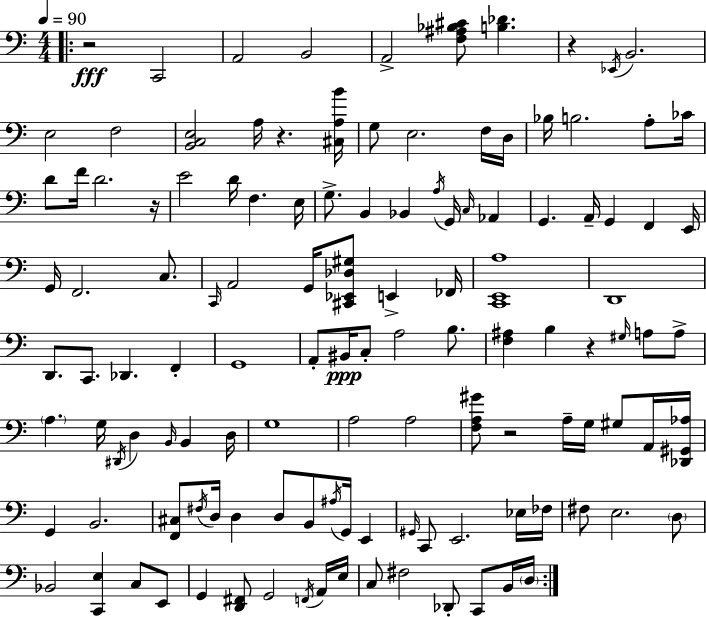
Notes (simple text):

R/h C2/h A2/h B2/h A2/h [F3,A#3,Bb3,C#4]/e [B3,Db4]/q. R/q {Eb2/s} B2/h. E3/h F3/h [B2,C3,E3]/h A3/s R/q. [C#3,A3,B4]/s G3/e E3/h. F3/s D3/s Bb3/s B3/h. A3/e Cb4/s D4/e F4/s D4/h. R/s E4/h D4/s F3/q. E3/s G3/e. B2/q Bb2/q {A3/s} G2/s {C3/s} Ab2/q G2/q. A2/s G2/q F2/q E2/s G2/s F2/h. C3/e. {C2/s} A2/h G2/s [C#2,Eb2,Db3,G#3]/e E2/q Fb2/s [C2,E2,A3]/w D2/w D2/e. C2/e. Db2/q. F2/q G2/w A2/e B#2/s C3/e A3/h B3/e. [F3,A#3]/q B3/q R/q {G#3/s} A3/e A3/e A3/q. G3/s {D#2/s} D3/q {B2/s} B2/q D3/s G3/w A3/h A3/h [F3,A3,G#4]/e R/h A3/s G3/s G#3/e A2/s [Db2,G#2,Ab3]/s G2/q B2/h. [F2,C#3]/e {F#3/s} D3/s D3/q D3/e B2/e {A#3/s} G2/s E2/q {G#2/s} C2/e E2/h. Eb3/s Fb3/s F#3/e E3/h. D3/e Bb2/h [C2,E3]/q C3/e E2/e G2/q [D2,F#2]/e G2/h {F2/s} A2/s E3/s C3/e F#3/h Db2/e C2/e B2/s D3/s